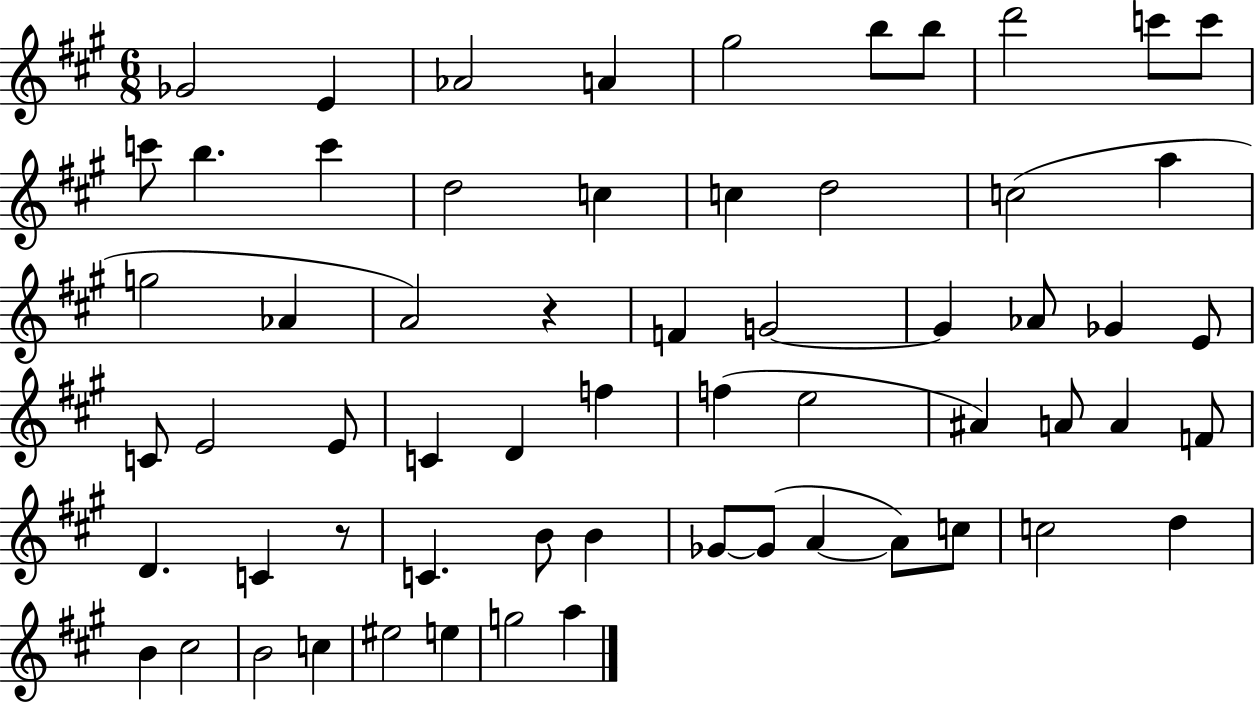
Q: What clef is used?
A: treble